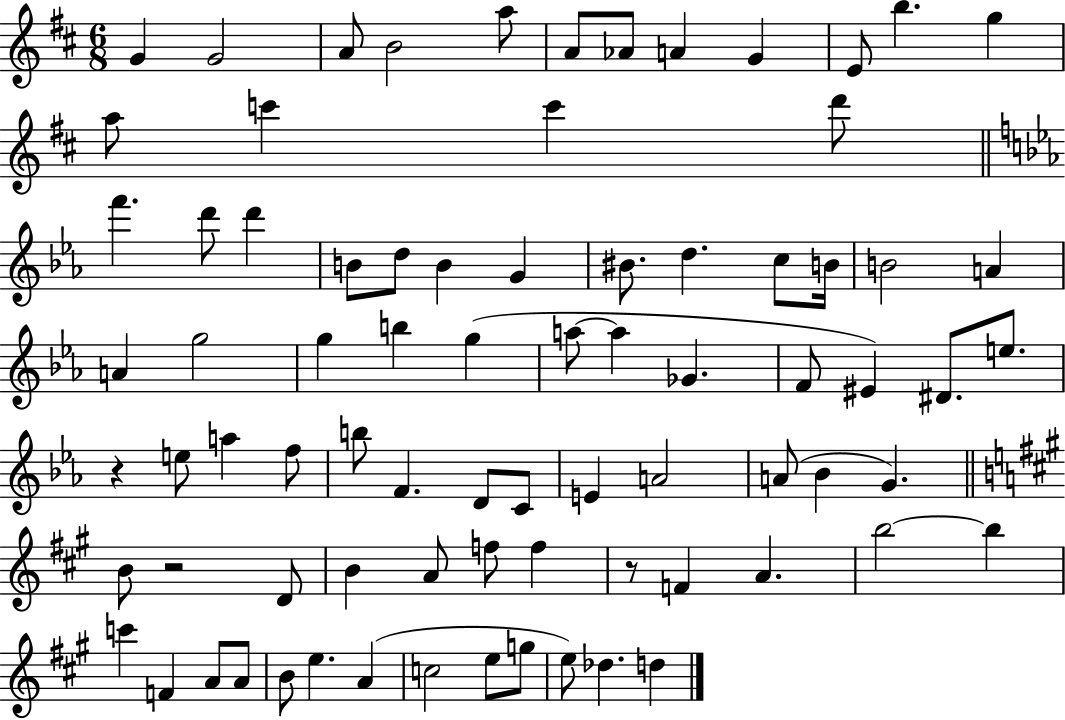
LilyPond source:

{
  \clef treble
  \numericTimeSignature
  \time 6/8
  \key d \major
  g'4 g'2 | a'8 b'2 a''8 | a'8 aes'8 a'4 g'4 | e'8 b''4. g''4 | \break a''8 c'''4 c'''4 d'''8 | \bar "||" \break \key ees \major f'''4. d'''8 d'''4 | b'8 d''8 b'4 g'4 | bis'8. d''4. c''8 b'16 | b'2 a'4 | \break a'4 g''2 | g''4 b''4 g''4( | a''8~ a''4 ges'4. | f'8 eis'4) dis'8. e''8. | \break r4 e''8 a''4 f''8 | b''8 f'4. d'8 c'8 | e'4 a'2 | a'8( bes'4 g'4.) | \break \bar "||" \break \key a \major b'8 r2 d'8 | b'4 a'8 f''8 f''4 | r8 f'4 a'4. | b''2~ b''4 | \break c'''4 f'4 a'8 a'8 | b'8 e''4. a'4( | c''2 e''8 g''8 | e''8) des''4. d''4 | \break \bar "|."
}